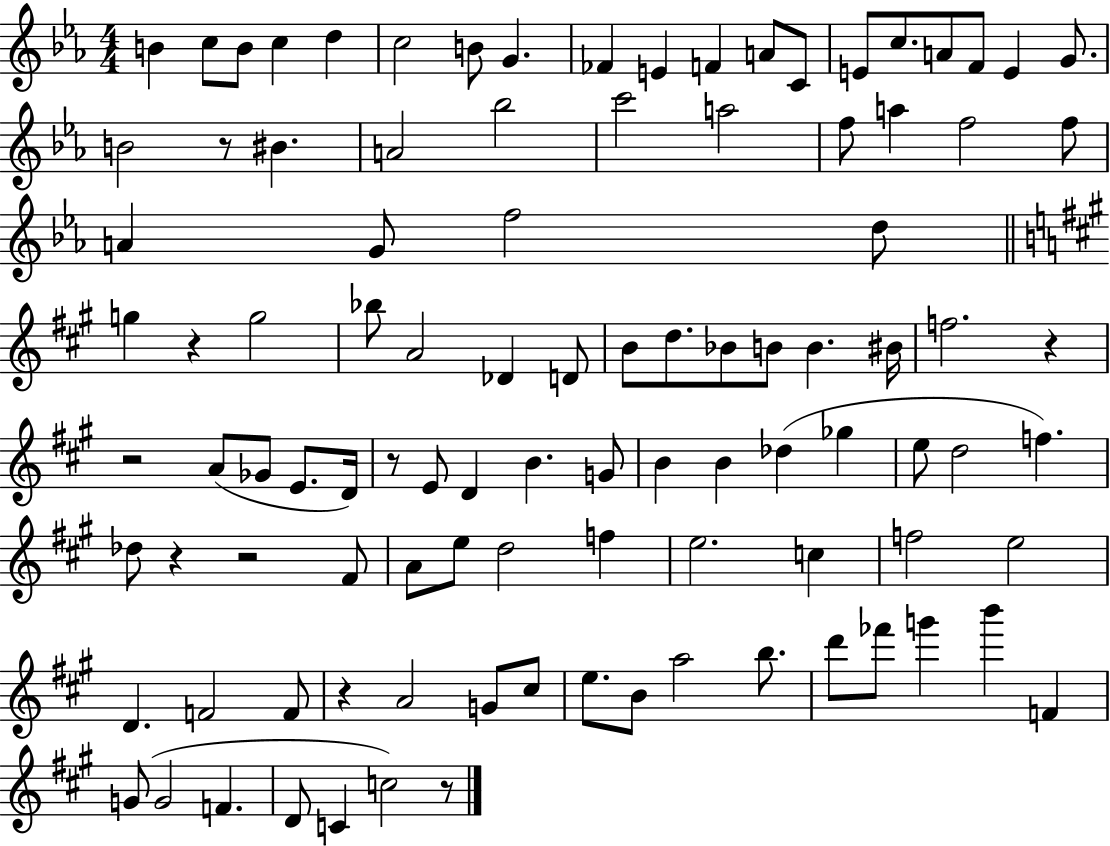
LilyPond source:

{
  \clef treble
  \numericTimeSignature
  \time 4/4
  \key ees \major
  b'4 c''8 b'8 c''4 d''4 | c''2 b'8 g'4. | fes'4 e'4 f'4 a'8 c'8 | e'8 c''8. a'8 f'8 e'4 g'8. | \break b'2 r8 bis'4. | a'2 bes''2 | c'''2 a''2 | f''8 a''4 f''2 f''8 | \break a'4 g'8 f''2 d''8 | \bar "||" \break \key a \major g''4 r4 g''2 | bes''8 a'2 des'4 d'8 | b'8 d''8. bes'8 b'8 b'4. bis'16 | f''2. r4 | \break r2 a'8( ges'8 e'8. d'16) | r8 e'8 d'4 b'4. g'8 | b'4 b'4 des''4( ges''4 | e''8 d''2 f''4.) | \break des''8 r4 r2 fis'8 | a'8 e''8 d''2 f''4 | e''2. c''4 | f''2 e''2 | \break d'4. f'2 f'8 | r4 a'2 g'8 cis''8 | e''8. b'8 a''2 b''8. | d'''8 fes'''8 g'''4 b'''4 f'4 | \break g'8( g'2 f'4. | d'8 c'4 c''2) r8 | \bar "|."
}